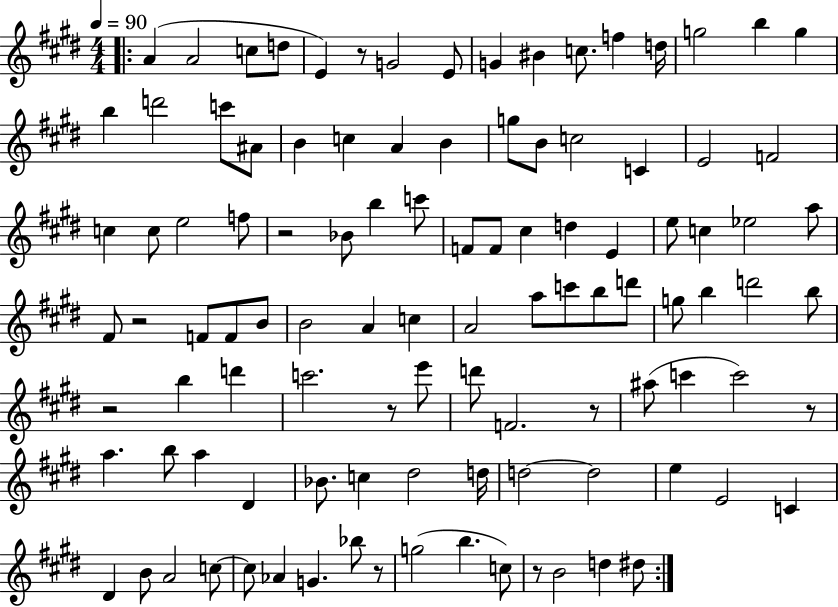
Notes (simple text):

A4/q A4/h C5/e D5/e E4/q R/e G4/h E4/e G4/q B#4/q C5/e. F5/q D5/s G5/h B5/q G5/q B5/q D6/h C6/e A#4/e B4/q C5/q A4/q B4/q G5/e B4/e C5/h C4/q E4/h F4/h C5/q C5/e E5/h F5/e R/h Bb4/e B5/q C6/e F4/e F4/e C#5/q D5/q E4/q E5/e C5/q Eb5/h A5/e F#4/e R/h F4/e F4/e B4/e B4/h A4/q C5/q A4/h A5/e C6/e B5/e D6/e G5/e B5/q D6/h B5/e R/h B5/q D6/q C6/h. R/e E6/e D6/e F4/h. R/e A#5/e C6/q C6/h R/e A5/q. B5/e A5/q D#4/q Bb4/e. C5/q D#5/h D5/s D5/h D5/h E5/q E4/h C4/q D#4/q B4/e A4/h C5/e C5/e Ab4/q G4/q. Bb5/e R/e G5/h B5/q. C5/e R/e B4/h D5/q D#5/e